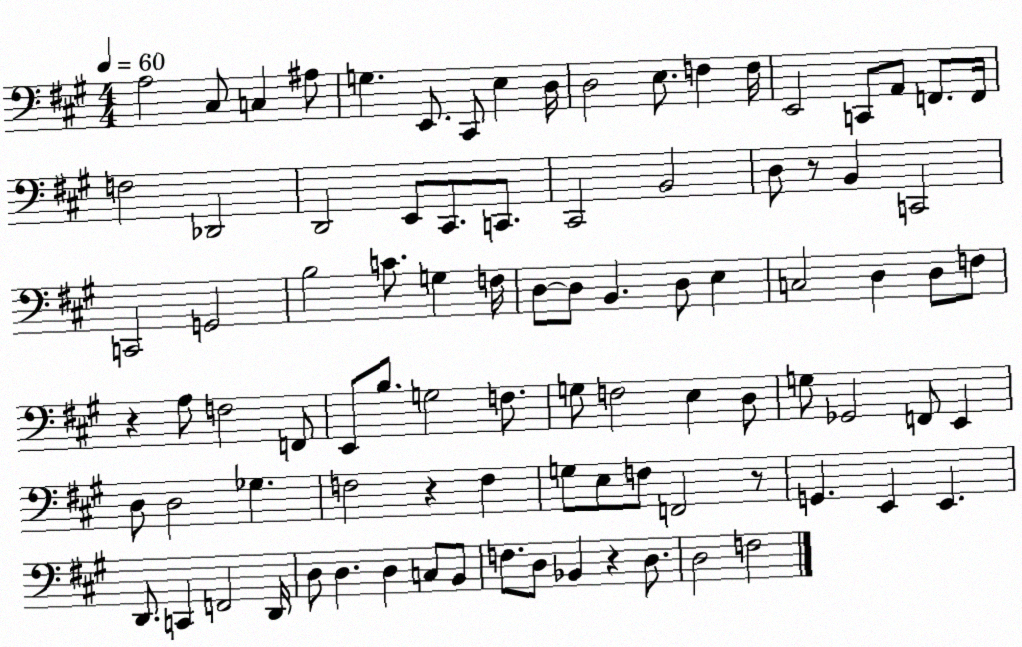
X:1
T:
M:4/4
L:1/8
Q:1/4=60
K:A clef=bass
A,4 C, =C,2 ^A, | =G,3 E,,3/2 C,, E,2 D,/2 | D,4 E,3/2 =F,2 =F,/2 | E,,4 =C,, A,, =F,,3/2 =F,,/2 |
=F,4 _D,,4 | D,,4 E,, C,,3/2 =C,,3/2 | C,,4 B,,4 | D, z B,,2 =C,,4 |
=C,,4 =G,,4 | B,4 =C3/2 =G,2 =F,/2 | D,- D, B,,3 D, E,2 | =C,4 D,2 D, =F, |
z2 A, =F,4 =F,, | E,, B,3/2 =G,4 =F,3/2 | =G, =F,4 E,2 D, | =G, _G,,4 =F,, E,,2 |
D, D,4 _G,3 | =F,4 z2 =F,2 | =G, E, =F, =F,,4 z | =G,,3 E,,2 E,,3 |
D,,3/2 =C,,2 =F,,4 D,,/2 | D, D,3 D,2 =C, B,, | =F,3/2 D, _B,,2 z2 D,3/2 | D,4 =F,4 |]